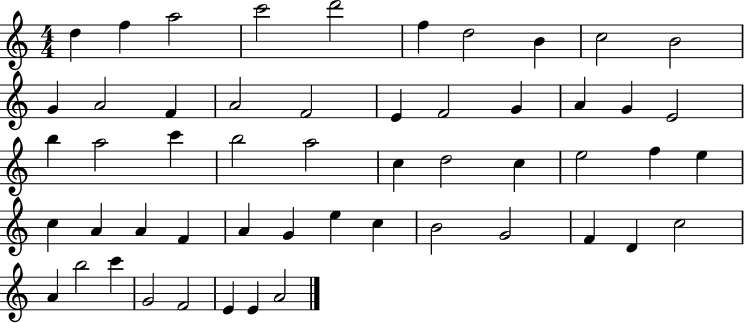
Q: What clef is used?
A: treble